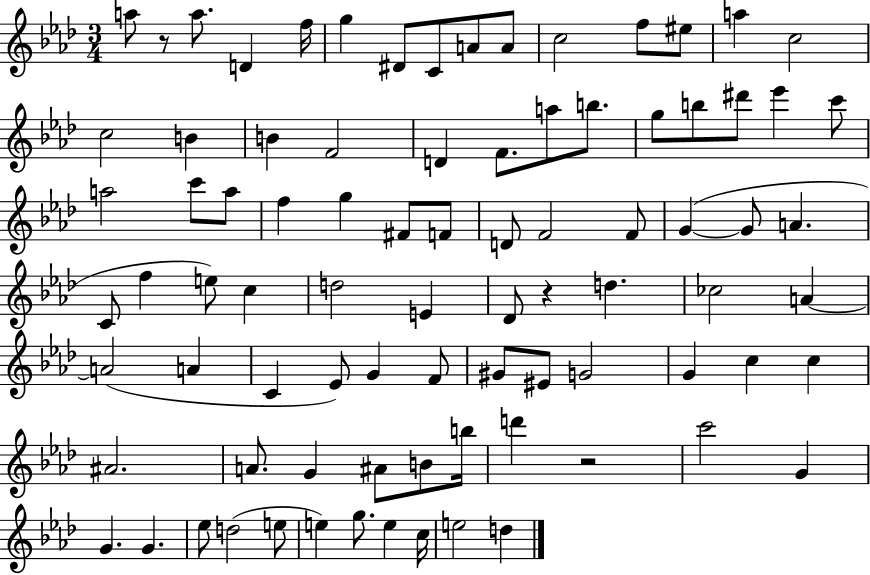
{
  \clef treble
  \numericTimeSignature
  \time 3/4
  \key aes \major
  a''8 r8 a''8. d'4 f''16 | g''4 dis'8 c'8 a'8 a'8 | c''2 f''8 eis''8 | a''4 c''2 | \break c''2 b'4 | b'4 f'2 | d'4 f'8. a''8 b''8. | g''8 b''8 dis'''8 ees'''4 c'''8 | \break a''2 c'''8 a''8 | f''4 g''4 fis'8 f'8 | d'8 f'2 f'8 | g'4~( g'8 a'4. | \break c'8 f''4 e''8) c''4 | d''2 e'4 | des'8 r4 d''4. | ces''2 a'4~ | \break a'2( a'4 | c'4 ees'8) g'4 f'8 | gis'8 eis'8 g'2 | g'4 c''4 c''4 | \break ais'2. | a'8. g'4 ais'8 b'8 b''16 | d'''4 r2 | c'''2 g'4 | \break g'4. g'4. | ees''8 d''2( e''8 | e''4) g''8. e''4 c''16 | e''2 d''4 | \break \bar "|."
}